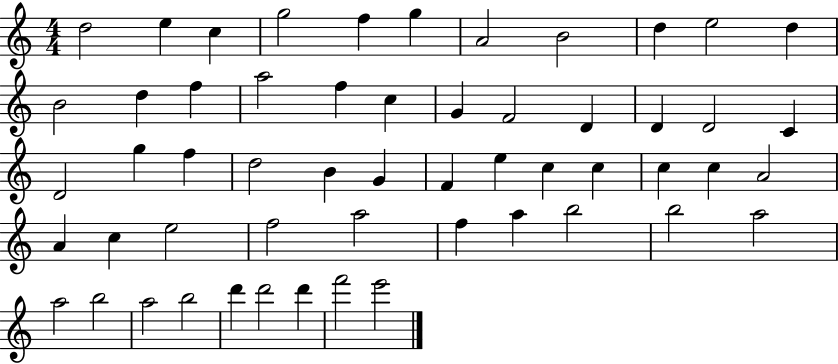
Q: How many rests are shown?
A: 0